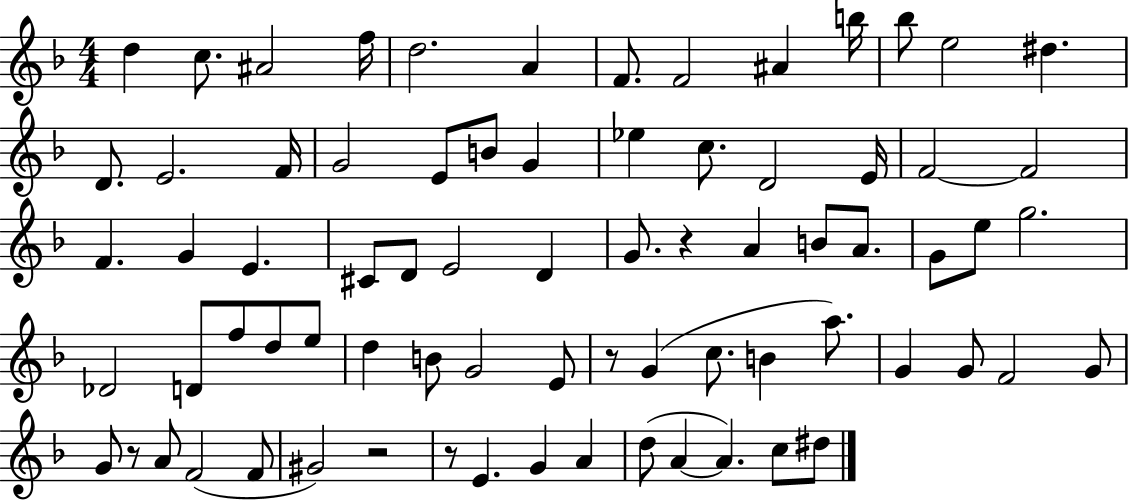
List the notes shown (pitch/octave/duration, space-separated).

D5/q C5/e. A#4/h F5/s D5/h. A4/q F4/e. F4/h A#4/q B5/s Bb5/e E5/h D#5/q. D4/e. E4/h. F4/s G4/h E4/e B4/e G4/q Eb5/q C5/e. D4/h E4/s F4/h F4/h F4/q. G4/q E4/q. C#4/e D4/e E4/h D4/q G4/e. R/q A4/q B4/e A4/e. G4/e E5/e G5/h. Db4/h D4/e F5/e D5/e E5/e D5/q B4/e G4/h E4/e R/e G4/q C5/e. B4/q A5/e. G4/q G4/e F4/h G4/e G4/e R/e A4/e F4/h F4/e G#4/h R/h R/e E4/q. G4/q A4/q D5/e A4/q A4/q. C5/e D#5/e